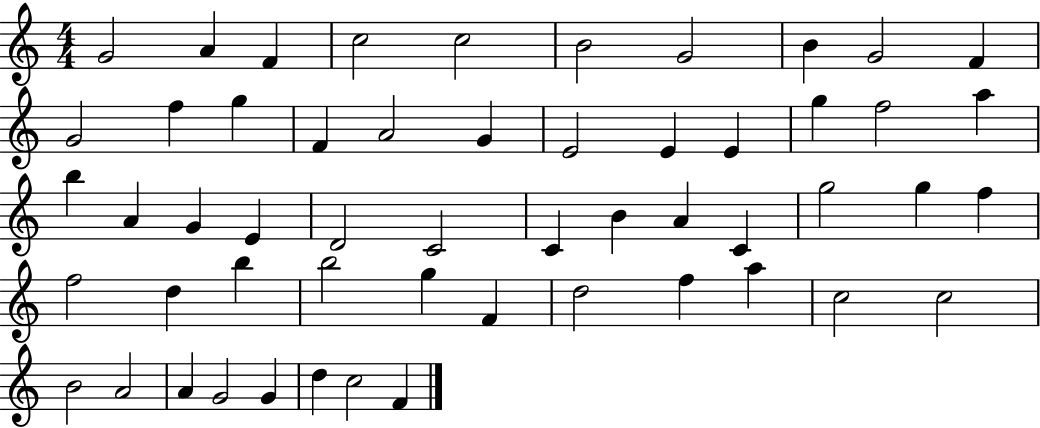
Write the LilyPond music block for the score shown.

{
  \clef treble
  \numericTimeSignature
  \time 4/4
  \key c \major
  g'2 a'4 f'4 | c''2 c''2 | b'2 g'2 | b'4 g'2 f'4 | \break g'2 f''4 g''4 | f'4 a'2 g'4 | e'2 e'4 e'4 | g''4 f''2 a''4 | \break b''4 a'4 g'4 e'4 | d'2 c'2 | c'4 b'4 a'4 c'4 | g''2 g''4 f''4 | \break f''2 d''4 b''4 | b''2 g''4 f'4 | d''2 f''4 a''4 | c''2 c''2 | \break b'2 a'2 | a'4 g'2 g'4 | d''4 c''2 f'4 | \bar "|."
}